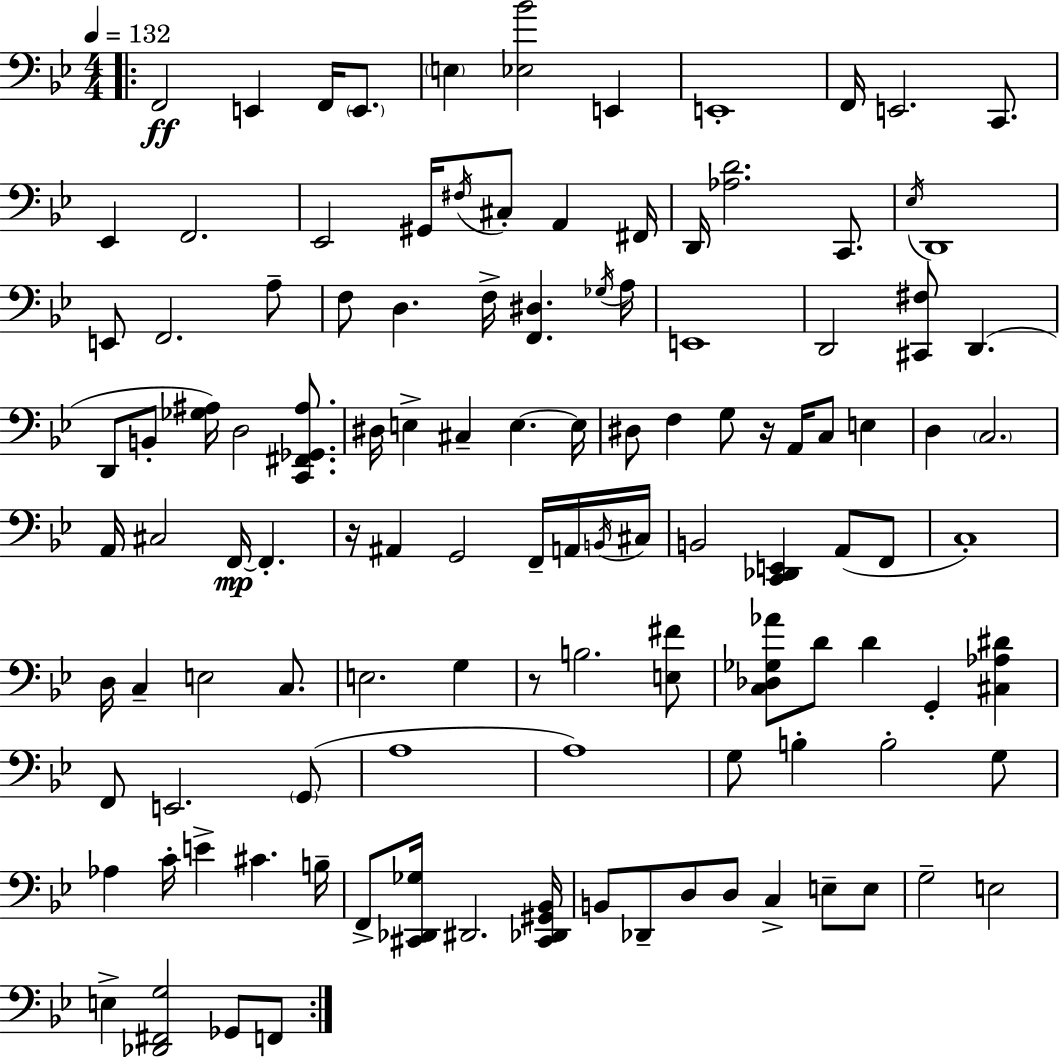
X:1
T:
M:4/4
L:1/8
Q:1/4=132
K:Gm clef=bass
|: !ff!F,,4 =E,,2 F,,/2 =E,,3/2 | =E,2 [_E,B]4 =E,,2 | .=E,,8 | F,,/2 =E,,6 C,,3/2 |
E,,2 F,,6 | E,,4 ^G,,/2 {/^F,/2} .^C, A,,2 ^F,,/2 | D,,/2 [_A,D]6 C,,3/2 | {/E,/2} D,,8 |
=E,, F,,6 !tenuto!A, | F, D,3 !accent!F,/2 [F,,^D,]3 {/_G,/2} A,/2 | =E,,8 | D,,4 [^C,,^F,] (D,,3 |
D,, .=B,, [_G,^A,]/2) D,4 [C,,^F,,_G,,^A,]3/2 | ^D,/2 !accent!=E,2 !tenuto!^C,2 =E,3- =E,/2 | ^D, F,2 G, z/2 A,,/2 C, =E,2 | D,2 C,6 |
A,,/2 ^C,4 !mp!F,,/2- .F,,3 | z/2 ^A,,2 G,,4 !tenuto!F,,/2 =A,,/2 {/=B,,/2} ^C,/2 | =B,,4 [C,,_D,,=E,,]2 (A,, F,, | .C,8) |
D,/2 !tenuto!C,2 =E,4 C,3/2 | =E,6 G,2 | z =B,6 [=E,^F] | [C,_D,_G,_A] =D =D2 .=G,,2 [^C,_A,^D]2 |
F,, =E,,6 (G,, | A,8 | A,8) | G, .=B,2 .=B,4 G, |
_A,2 .C/2 !accent!=E2 ^C3 !tenuto!=B,/2 | !accent!F,, [^C,,_D,,_G,]/2 ^D,,6 [^C,,_D,,^G,,B,,]/2 | =B,, !tenuto!_D,, =D, =D, !accent!C,2 !tenuto!=E, =E, | !tenuto!G,4 =E,4 |
!accent!=E,2 [_D,,^F,,G,]4 _G,, =F,, :|